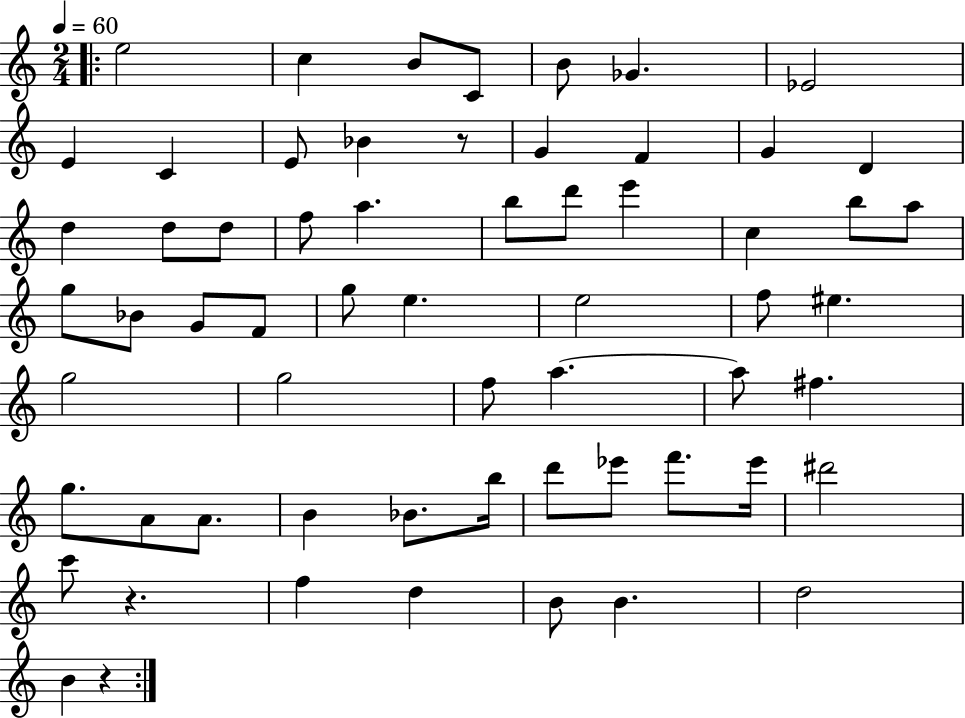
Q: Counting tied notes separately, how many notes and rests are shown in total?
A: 62